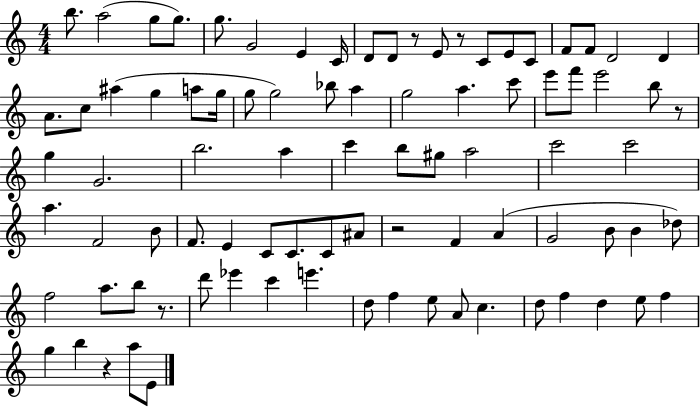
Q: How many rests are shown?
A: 6